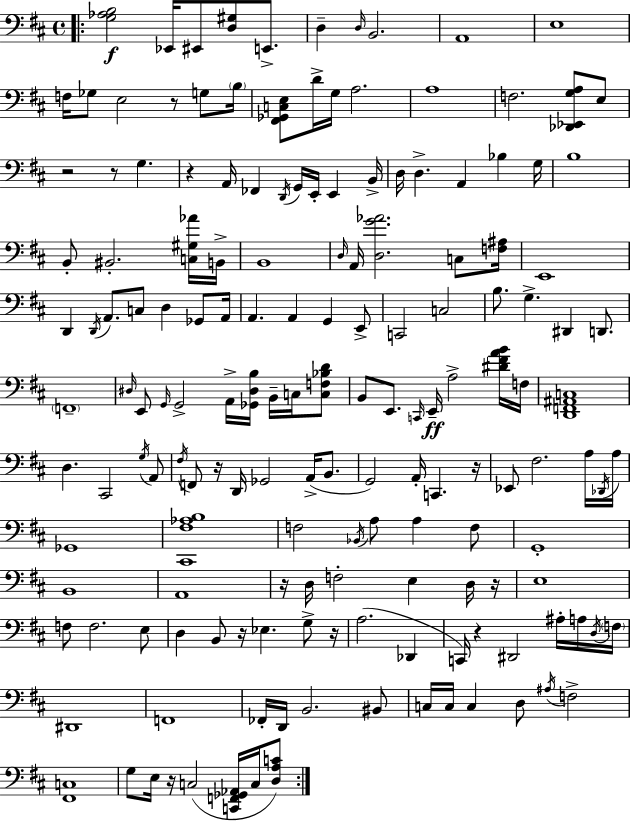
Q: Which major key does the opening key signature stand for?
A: D major